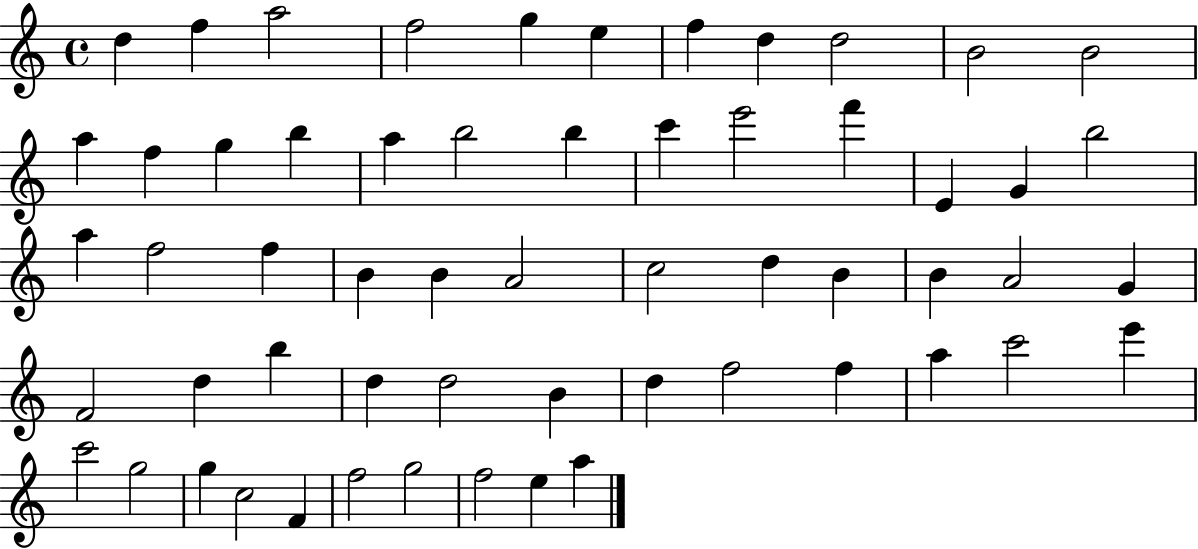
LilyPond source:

{
  \clef treble
  \time 4/4
  \defaultTimeSignature
  \key c \major
  d''4 f''4 a''2 | f''2 g''4 e''4 | f''4 d''4 d''2 | b'2 b'2 | \break a''4 f''4 g''4 b''4 | a''4 b''2 b''4 | c'''4 e'''2 f'''4 | e'4 g'4 b''2 | \break a''4 f''2 f''4 | b'4 b'4 a'2 | c''2 d''4 b'4 | b'4 a'2 g'4 | \break f'2 d''4 b''4 | d''4 d''2 b'4 | d''4 f''2 f''4 | a''4 c'''2 e'''4 | \break c'''2 g''2 | g''4 c''2 f'4 | f''2 g''2 | f''2 e''4 a''4 | \break \bar "|."
}